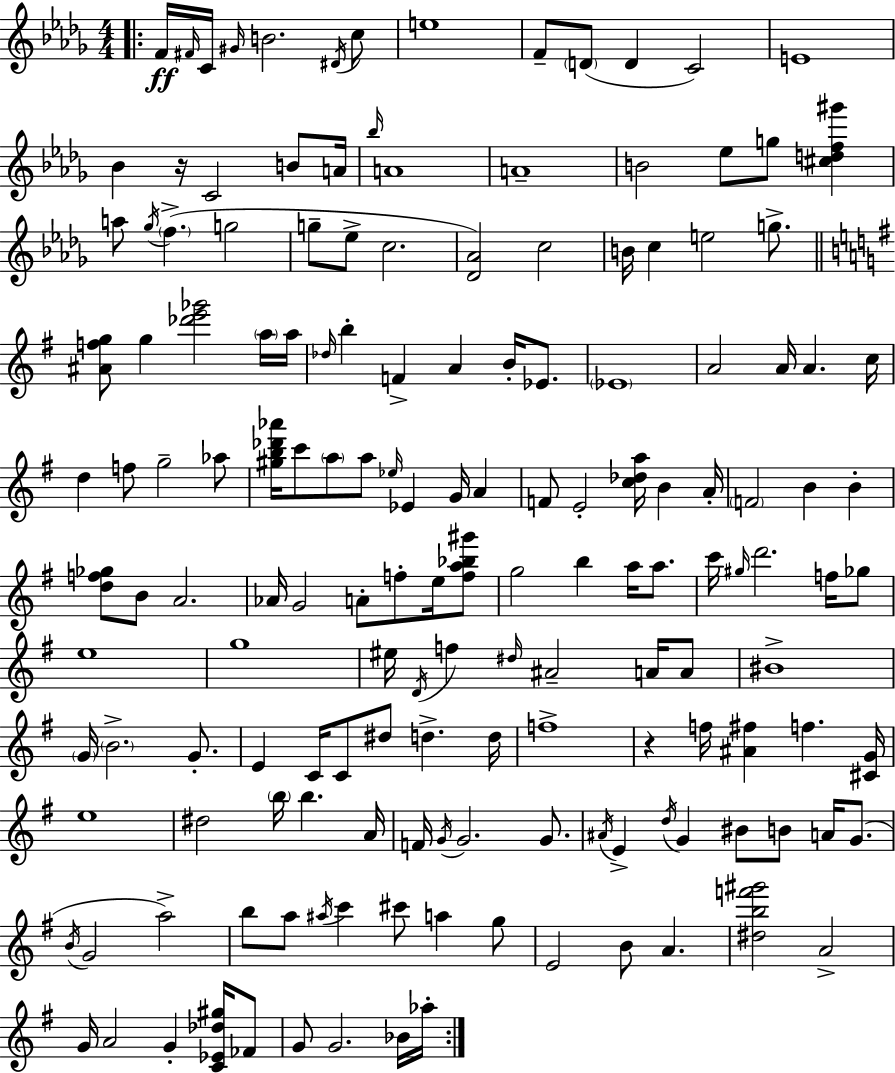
{
  \clef treble
  \numericTimeSignature
  \time 4/4
  \key bes \minor
  \repeat volta 2 { \bar ".|:" f'16\ff \grace { fis'16 } c'16 \grace { gis'16 } b'2. \acciaccatura { dis'16 } c''8 | e''1 | f'8-- \parenthesize d'8( d'4 c'2) | e'1 | \break bes'4 r16 c'2 b'8 a'16 | \grace { bes''16 } a'1 | a'1-- | b'2 ees''8 g''8 <cis'' d'' f'' gis'''>4 | \break a''8 \acciaccatura { ges''16 } \parenthesize f''4.->( g''2 | g''8-- ees''8-> c''2. | <des' aes'>2) c''2 | b'16 c''4 e''2 g''8.-> | \break \bar "||" \break \key g \major <ais' f'' g''>8 g''4 <des''' e''' ges'''>2 \parenthesize a''16 a''16 | \grace { des''16 } b''4-. f'4-> a'4 b'16-. ees'8. | \parenthesize ees'1 | a'2 a'16 a'4. c''16 | \break d''4 f''8 g''2-- aes''8 | <gis'' b'' des''' aes'''>16 c'''8 \parenthesize a''8 a''8 \grace { ees''16 } ees'4 g'16 a'4 | f'8 e'2-. <c'' des'' a''>16 b'4 a'16-. | \parenthesize f'2 b'4 b'4-. | \break <d'' f'' ges''>8 b'8 a'2. | aes'16 g'2 a'8-. f''8-. e''16 <f'' a'' bes'' gis'''>8 | g''2 b''4 a''16 a''8. | c'''16 \grace { gis''16 } d'''2. f''16 ges''8 | \break e''1 | g''1 | eis''16 \acciaccatura { d'16 } f''4 \grace { dis''16 } ais'2-- a'16 a'8 | bis'1-> | \break \parenthesize g'16 \parenthesize b'2.-> g'8.-. | e'4 c'16 c'8 dis''8 d''4.-> d''16 | f''1-> | r4 f''16 <ais' fis''>4 f''4. <cis' g'>16 | \break e''1 | dis''2 \parenthesize b''16 b''4. a'16 | f'16 \acciaccatura { g'16 } g'2. g'8. | \acciaccatura { ais'16 } e'4-> \acciaccatura { d''16 } g'4 bis'8 b'8 a'16 g'8.( | \break \acciaccatura { b'16 } g'2 a''2->) | b''8 a''8 \acciaccatura { ais''16 } c'''4 cis'''8 a''4 g''8 | e'2 b'8 a'4. | <dis'' b'' f''' gis'''>2 a'2-> | \break g'16 a'2 g'4-. <c' ees' des'' gis''>16 fes'8 | g'8 g'2. bes'16 aes''16-. | }
}